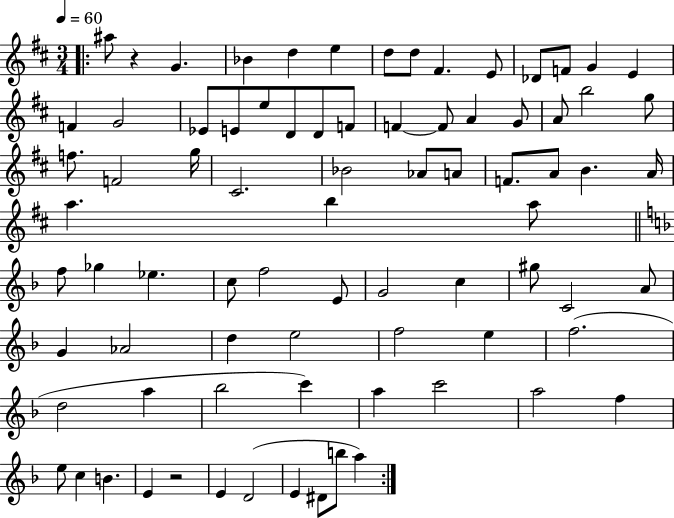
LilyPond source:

{
  \clef treble
  \numericTimeSignature
  \time 3/4
  \key d \major
  \tempo 4 = 60
  \repeat volta 2 { \bar ".|:" ais''8 r4 g'4. | bes'4 d''4 e''4 | d''8 d''8 fis'4. e'8 | des'8 f'8 g'4 e'4 | \break f'4 g'2 | ees'8 e'8 e''8 d'8 d'8 f'8 | f'4~ f'8 a'4 g'8 | a'8 b''2 g''8 | \break f''8. f'2 g''16 | cis'2. | bes'2 aes'8 a'8 | f'8. a'8 b'4. a'16 | \break a''4. b''4 a''8 | \bar "||" \break \key f \major f''8 ges''4 ees''4. | c''8 f''2 e'8 | g'2 c''4 | gis''8 c'2 a'8 | \break g'4 aes'2 | d''4 e''2 | f''2 e''4 | f''2.( | \break d''2 a''4 | bes''2 c'''4) | a''4 c'''2 | a''2 f''4 | \break e''8 c''4 b'4. | e'4 r2 | e'4 d'2( | e'4 dis'8 b''8 a''4) | \break }
}